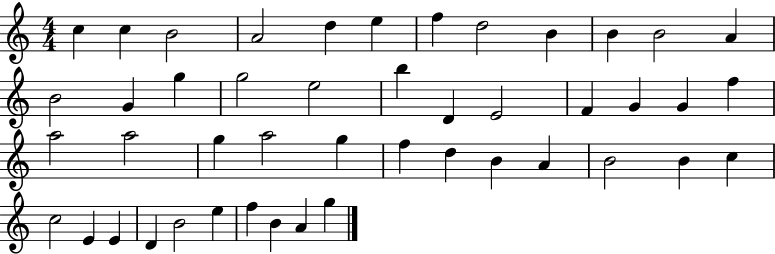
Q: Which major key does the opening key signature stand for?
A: C major